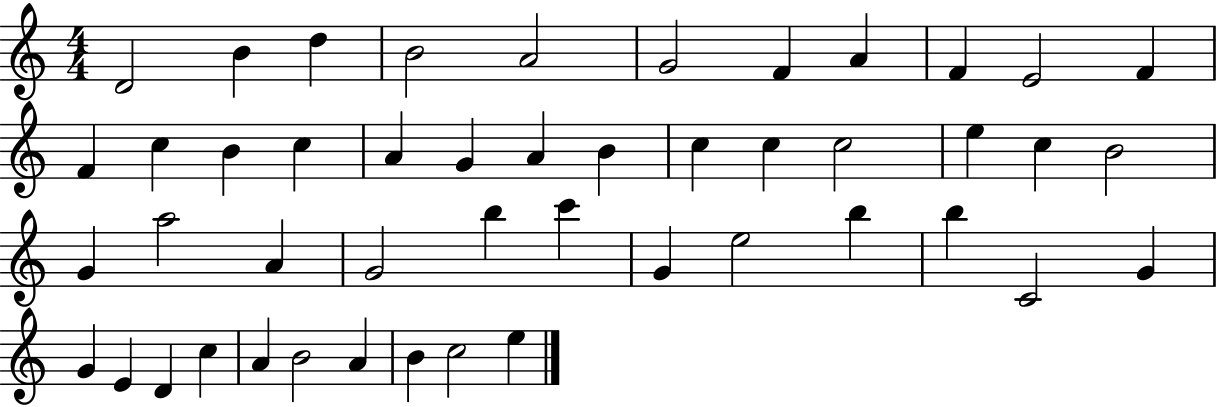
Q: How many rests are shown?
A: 0